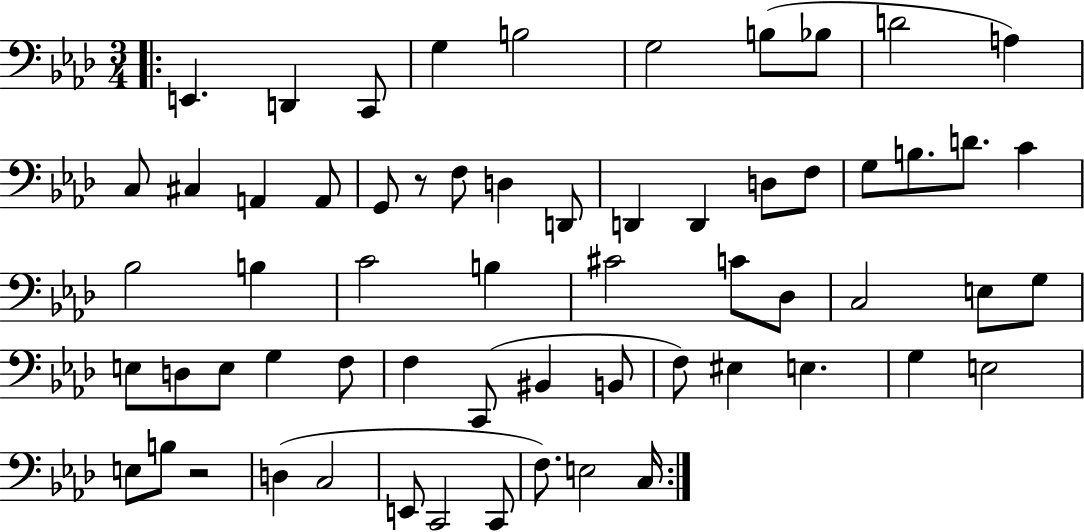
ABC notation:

X:1
T:
M:3/4
L:1/8
K:Ab clef=bass
|: =E,,3 =D,,2 C,, | G,2 =B,4 | G,4 (=B, _B, | =D4 =A,2) |
C, ^C,2 =A,,2 =A,, | G,, z F, =D,2 =D,, | =D,,2 =D,,2 =D, F, | G, =B,3/2 =D3/2 C2 |
B,4 =B,2 | C4 =B,2 | ^C4 =C D, | C,4 =E, G, |
=E, =D, =E, G,2 F, | F,2 (C,, ^B,,2 =B,, | F,) ^E,2 =E,3 | G,2 =E,4 |
=E, =B, z4 | (=D,2 C,4 | =E,, C,,4 C,, | F,3/2) =E,4 C,/2 :|